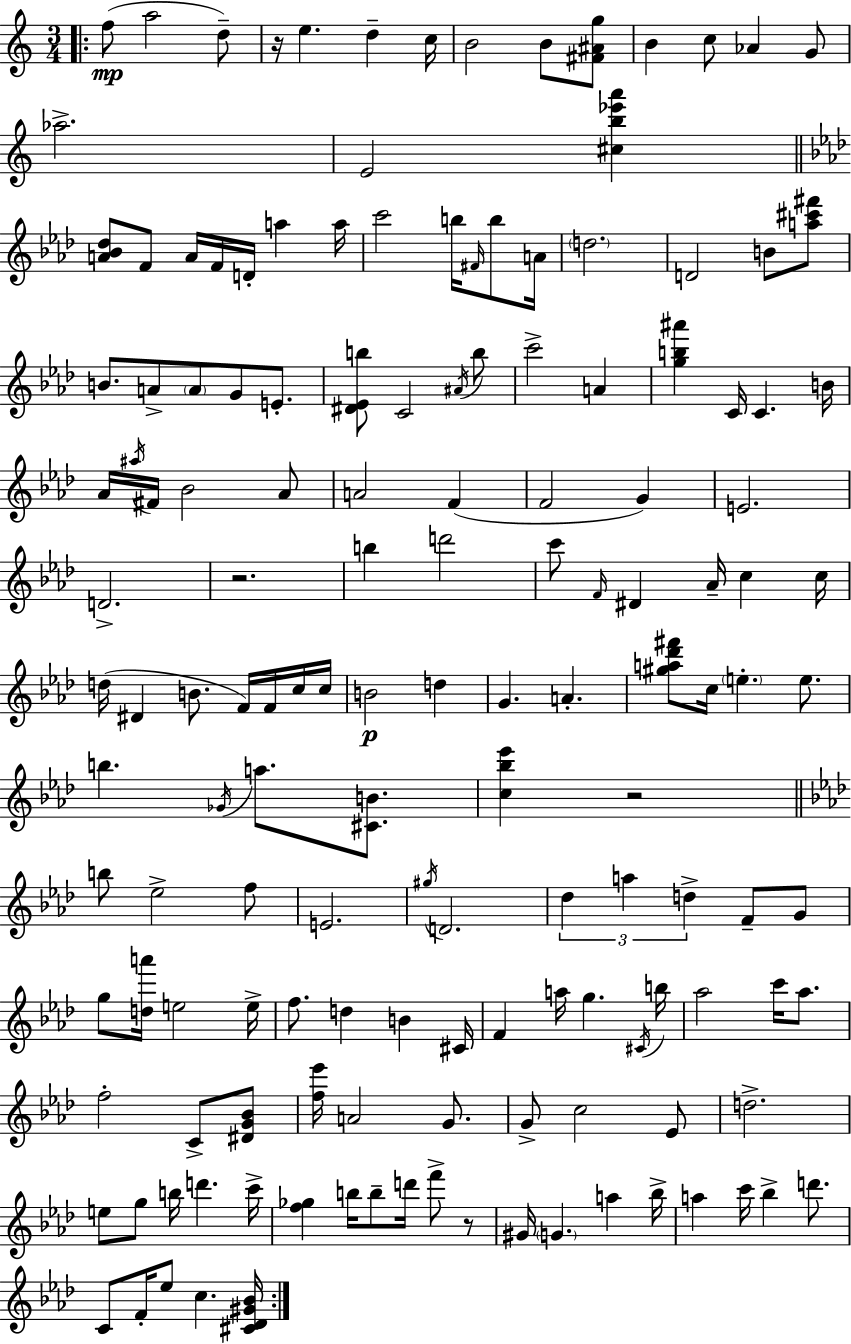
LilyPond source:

{
  \clef treble
  \numericTimeSignature
  \time 3/4
  \key c \major
  \repeat volta 2 { \bar ".|:" f''8(\mp a''2 d''8--) | r16 e''4. d''4-- c''16 | b'2 b'8 <fis' ais' g''>8 | b'4 c''8 aes'4 g'8 | \break aes''2.-> | e'2 <cis'' b'' ees''' a'''>4 | \bar "||" \break \key aes \major <a' bes' des''>8 f'8 a'16 f'16 d'16-. a''4 a''16 | c'''2 b''16 \grace { fis'16 } b''8 a'16 | \parenthesize d''2. | d'2 b'8 <a'' cis''' fis'''>8 | \break b'8. a'8-> \parenthesize a'8 g'8 e'8.-. | <dis' ees' b''>8 c'2 \acciaccatura { ais'16 } b''8 | c'''2-> a'4 | <g'' b'' ais'''>4 c'16 c'4. b'16 | \break aes'16 \acciaccatura { ais''16 } fis'16 bes'2 aes'8 | a'2 f'4( | f'2 g'4) | e'2. | \break d'2.-> | r2. | b''4 d'''2 | c'''8 \grace { f'16 } dis'4 aes'16-- c''4 c''16 | \break d''16( dis'4 b'8. f'16) f'16 c''16 c''16 | b'2\p d''4 | g'4. a'4.-. | <gis'' a'' des''' fis'''>8 c''16 \parenthesize e''4.-. e''8. | \break b''4. \acciaccatura { ges'16 } a''8. <cis' b'>8. | <c'' bes'' ees'''>4 r2 | \bar "||" \break \key f \minor b''8 ees''2-> f''8 | e'2. | \acciaccatura { gis''16 } d'2. | \tuplet 3/2 { des''4 a''4 d''4-> } f'8-- g'8 | \break g''8 <d'' a'''>16 e''2 e''16-> | f''8. d''4 b'4 cis'16 | f'4 a''16 g''4. \acciaccatura { cis'16 } b''16 | aes''2 c'''16 aes''8. | \break f''2-. c'8-> <dis' g' bes'>8 | <f'' ees'''>16 a'2 g'8. | g'8-> c''2 ees'8 | d''2.-> | \break e''8 g''8 b''16 d'''4. c'''16-> | <f'' ges''>4 b''16 b''8-- d'''16 f'''8-> r8 | gis'16 \parenthesize g'4. a''4 bes''16-> | a''4 c'''16 bes''4-> d'''8. | \break c'8 f'16-. ees''8 c''4. <cis' des' gis' bes'>16 | }
}